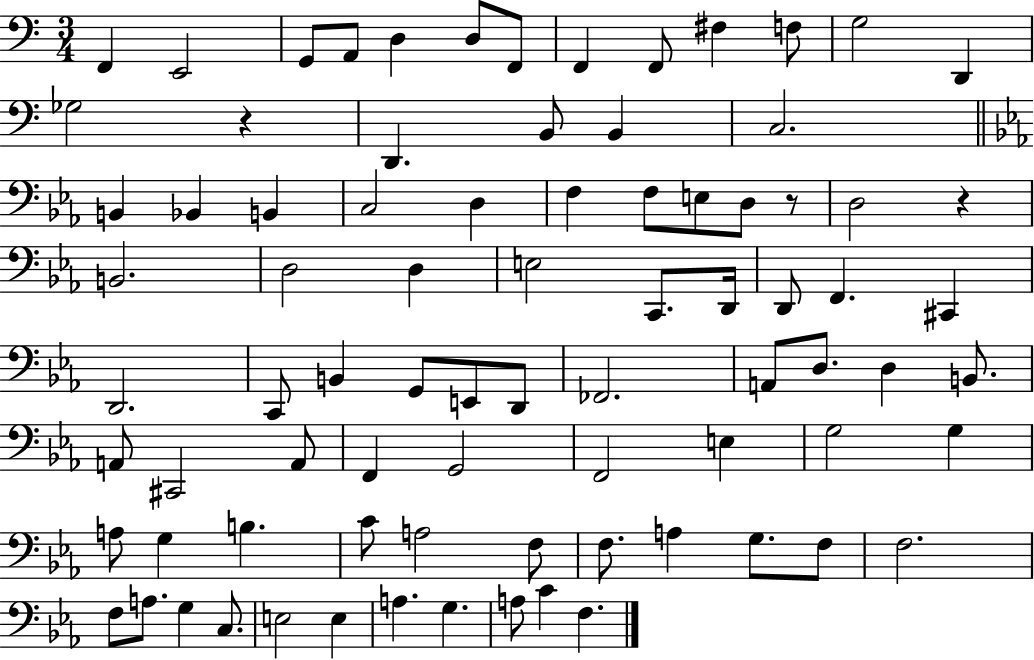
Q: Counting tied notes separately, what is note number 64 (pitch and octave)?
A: F3